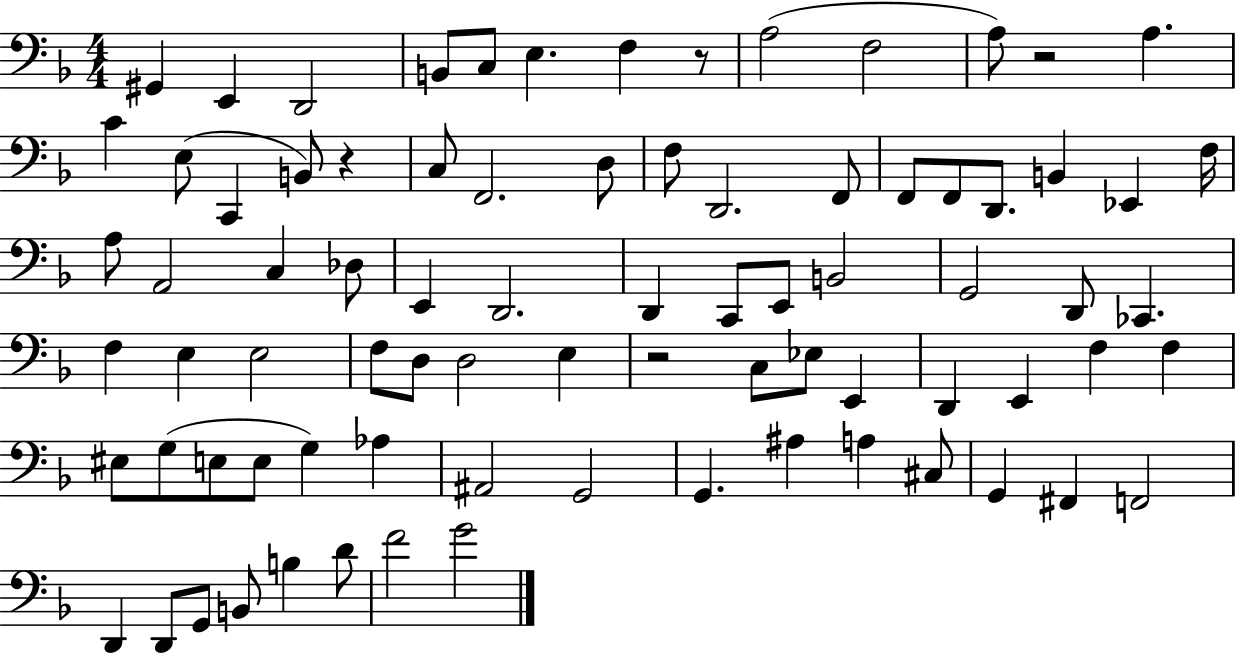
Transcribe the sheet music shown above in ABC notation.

X:1
T:
M:4/4
L:1/8
K:F clef=bass
^G,,2 E,,2 D,,4 | =B,, C, E,3 F,2 z | (A,4 F,4 | A,) z4 A,3 |
C2 (E, C,,2 =B,,) z2 | C, F,,6 D, | F, D,,6 F,, | F,, F,, D,,3/2 =B,,2 _E,,2 F,/2 |
A, A,,4 C,2 _D, | E,,2 D,,6 | D,,2 C,, E,, =B,,4 | G,,4 D,, _C,,3 |
F,2 E,2 E,4 | F, D, D,4 E,2 | z4 C, _E, =E,,2 | D,,2 E,,2 F,2 F,2 |
^E, (G, =E, =E, G,2) _A,2 | ^A,,4 G,,4 | G,,3 ^A,2 =A,2 ^C, | G,,2 ^F,,2 =F,,4 |
D,,2 D,, G,, =B,, =B,2 D | F4 G4 |]